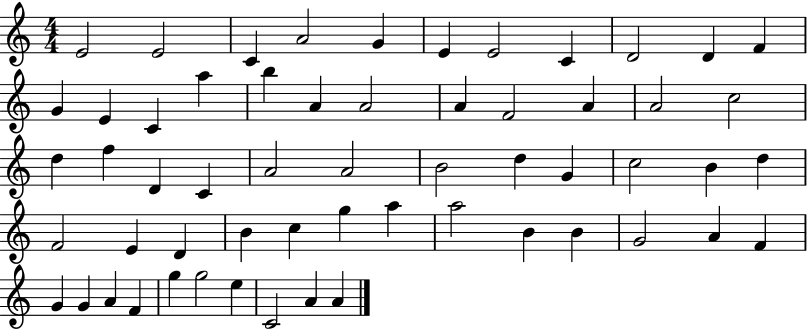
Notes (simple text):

E4/h E4/h C4/q A4/h G4/q E4/q E4/h C4/q D4/h D4/q F4/q G4/q E4/q C4/q A5/q B5/q A4/q A4/h A4/q F4/h A4/q A4/h C5/h D5/q F5/q D4/q C4/q A4/h A4/h B4/h D5/q G4/q C5/h B4/q D5/q F4/h E4/q D4/q B4/q C5/q G5/q A5/q A5/h B4/q B4/q G4/h A4/q F4/q G4/q G4/q A4/q F4/q G5/q G5/h E5/q C4/h A4/q A4/q